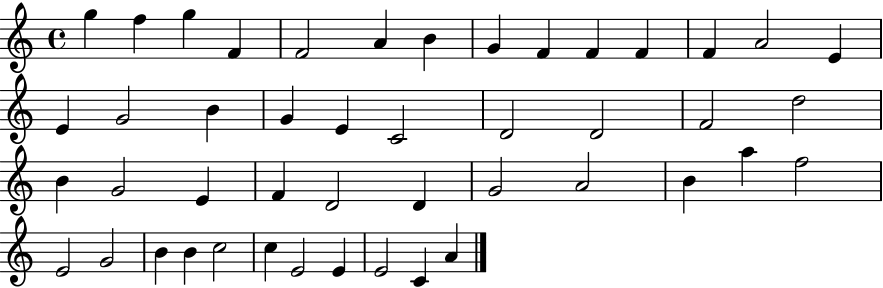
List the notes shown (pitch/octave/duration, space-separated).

G5/q F5/q G5/q F4/q F4/h A4/q B4/q G4/q F4/q F4/q F4/q F4/q A4/h E4/q E4/q G4/h B4/q G4/q E4/q C4/h D4/h D4/h F4/h D5/h B4/q G4/h E4/q F4/q D4/h D4/q G4/h A4/h B4/q A5/q F5/h E4/h G4/h B4/q B4/q C5/h C5/q E4/h E4/q E4/h C4/q A4/q